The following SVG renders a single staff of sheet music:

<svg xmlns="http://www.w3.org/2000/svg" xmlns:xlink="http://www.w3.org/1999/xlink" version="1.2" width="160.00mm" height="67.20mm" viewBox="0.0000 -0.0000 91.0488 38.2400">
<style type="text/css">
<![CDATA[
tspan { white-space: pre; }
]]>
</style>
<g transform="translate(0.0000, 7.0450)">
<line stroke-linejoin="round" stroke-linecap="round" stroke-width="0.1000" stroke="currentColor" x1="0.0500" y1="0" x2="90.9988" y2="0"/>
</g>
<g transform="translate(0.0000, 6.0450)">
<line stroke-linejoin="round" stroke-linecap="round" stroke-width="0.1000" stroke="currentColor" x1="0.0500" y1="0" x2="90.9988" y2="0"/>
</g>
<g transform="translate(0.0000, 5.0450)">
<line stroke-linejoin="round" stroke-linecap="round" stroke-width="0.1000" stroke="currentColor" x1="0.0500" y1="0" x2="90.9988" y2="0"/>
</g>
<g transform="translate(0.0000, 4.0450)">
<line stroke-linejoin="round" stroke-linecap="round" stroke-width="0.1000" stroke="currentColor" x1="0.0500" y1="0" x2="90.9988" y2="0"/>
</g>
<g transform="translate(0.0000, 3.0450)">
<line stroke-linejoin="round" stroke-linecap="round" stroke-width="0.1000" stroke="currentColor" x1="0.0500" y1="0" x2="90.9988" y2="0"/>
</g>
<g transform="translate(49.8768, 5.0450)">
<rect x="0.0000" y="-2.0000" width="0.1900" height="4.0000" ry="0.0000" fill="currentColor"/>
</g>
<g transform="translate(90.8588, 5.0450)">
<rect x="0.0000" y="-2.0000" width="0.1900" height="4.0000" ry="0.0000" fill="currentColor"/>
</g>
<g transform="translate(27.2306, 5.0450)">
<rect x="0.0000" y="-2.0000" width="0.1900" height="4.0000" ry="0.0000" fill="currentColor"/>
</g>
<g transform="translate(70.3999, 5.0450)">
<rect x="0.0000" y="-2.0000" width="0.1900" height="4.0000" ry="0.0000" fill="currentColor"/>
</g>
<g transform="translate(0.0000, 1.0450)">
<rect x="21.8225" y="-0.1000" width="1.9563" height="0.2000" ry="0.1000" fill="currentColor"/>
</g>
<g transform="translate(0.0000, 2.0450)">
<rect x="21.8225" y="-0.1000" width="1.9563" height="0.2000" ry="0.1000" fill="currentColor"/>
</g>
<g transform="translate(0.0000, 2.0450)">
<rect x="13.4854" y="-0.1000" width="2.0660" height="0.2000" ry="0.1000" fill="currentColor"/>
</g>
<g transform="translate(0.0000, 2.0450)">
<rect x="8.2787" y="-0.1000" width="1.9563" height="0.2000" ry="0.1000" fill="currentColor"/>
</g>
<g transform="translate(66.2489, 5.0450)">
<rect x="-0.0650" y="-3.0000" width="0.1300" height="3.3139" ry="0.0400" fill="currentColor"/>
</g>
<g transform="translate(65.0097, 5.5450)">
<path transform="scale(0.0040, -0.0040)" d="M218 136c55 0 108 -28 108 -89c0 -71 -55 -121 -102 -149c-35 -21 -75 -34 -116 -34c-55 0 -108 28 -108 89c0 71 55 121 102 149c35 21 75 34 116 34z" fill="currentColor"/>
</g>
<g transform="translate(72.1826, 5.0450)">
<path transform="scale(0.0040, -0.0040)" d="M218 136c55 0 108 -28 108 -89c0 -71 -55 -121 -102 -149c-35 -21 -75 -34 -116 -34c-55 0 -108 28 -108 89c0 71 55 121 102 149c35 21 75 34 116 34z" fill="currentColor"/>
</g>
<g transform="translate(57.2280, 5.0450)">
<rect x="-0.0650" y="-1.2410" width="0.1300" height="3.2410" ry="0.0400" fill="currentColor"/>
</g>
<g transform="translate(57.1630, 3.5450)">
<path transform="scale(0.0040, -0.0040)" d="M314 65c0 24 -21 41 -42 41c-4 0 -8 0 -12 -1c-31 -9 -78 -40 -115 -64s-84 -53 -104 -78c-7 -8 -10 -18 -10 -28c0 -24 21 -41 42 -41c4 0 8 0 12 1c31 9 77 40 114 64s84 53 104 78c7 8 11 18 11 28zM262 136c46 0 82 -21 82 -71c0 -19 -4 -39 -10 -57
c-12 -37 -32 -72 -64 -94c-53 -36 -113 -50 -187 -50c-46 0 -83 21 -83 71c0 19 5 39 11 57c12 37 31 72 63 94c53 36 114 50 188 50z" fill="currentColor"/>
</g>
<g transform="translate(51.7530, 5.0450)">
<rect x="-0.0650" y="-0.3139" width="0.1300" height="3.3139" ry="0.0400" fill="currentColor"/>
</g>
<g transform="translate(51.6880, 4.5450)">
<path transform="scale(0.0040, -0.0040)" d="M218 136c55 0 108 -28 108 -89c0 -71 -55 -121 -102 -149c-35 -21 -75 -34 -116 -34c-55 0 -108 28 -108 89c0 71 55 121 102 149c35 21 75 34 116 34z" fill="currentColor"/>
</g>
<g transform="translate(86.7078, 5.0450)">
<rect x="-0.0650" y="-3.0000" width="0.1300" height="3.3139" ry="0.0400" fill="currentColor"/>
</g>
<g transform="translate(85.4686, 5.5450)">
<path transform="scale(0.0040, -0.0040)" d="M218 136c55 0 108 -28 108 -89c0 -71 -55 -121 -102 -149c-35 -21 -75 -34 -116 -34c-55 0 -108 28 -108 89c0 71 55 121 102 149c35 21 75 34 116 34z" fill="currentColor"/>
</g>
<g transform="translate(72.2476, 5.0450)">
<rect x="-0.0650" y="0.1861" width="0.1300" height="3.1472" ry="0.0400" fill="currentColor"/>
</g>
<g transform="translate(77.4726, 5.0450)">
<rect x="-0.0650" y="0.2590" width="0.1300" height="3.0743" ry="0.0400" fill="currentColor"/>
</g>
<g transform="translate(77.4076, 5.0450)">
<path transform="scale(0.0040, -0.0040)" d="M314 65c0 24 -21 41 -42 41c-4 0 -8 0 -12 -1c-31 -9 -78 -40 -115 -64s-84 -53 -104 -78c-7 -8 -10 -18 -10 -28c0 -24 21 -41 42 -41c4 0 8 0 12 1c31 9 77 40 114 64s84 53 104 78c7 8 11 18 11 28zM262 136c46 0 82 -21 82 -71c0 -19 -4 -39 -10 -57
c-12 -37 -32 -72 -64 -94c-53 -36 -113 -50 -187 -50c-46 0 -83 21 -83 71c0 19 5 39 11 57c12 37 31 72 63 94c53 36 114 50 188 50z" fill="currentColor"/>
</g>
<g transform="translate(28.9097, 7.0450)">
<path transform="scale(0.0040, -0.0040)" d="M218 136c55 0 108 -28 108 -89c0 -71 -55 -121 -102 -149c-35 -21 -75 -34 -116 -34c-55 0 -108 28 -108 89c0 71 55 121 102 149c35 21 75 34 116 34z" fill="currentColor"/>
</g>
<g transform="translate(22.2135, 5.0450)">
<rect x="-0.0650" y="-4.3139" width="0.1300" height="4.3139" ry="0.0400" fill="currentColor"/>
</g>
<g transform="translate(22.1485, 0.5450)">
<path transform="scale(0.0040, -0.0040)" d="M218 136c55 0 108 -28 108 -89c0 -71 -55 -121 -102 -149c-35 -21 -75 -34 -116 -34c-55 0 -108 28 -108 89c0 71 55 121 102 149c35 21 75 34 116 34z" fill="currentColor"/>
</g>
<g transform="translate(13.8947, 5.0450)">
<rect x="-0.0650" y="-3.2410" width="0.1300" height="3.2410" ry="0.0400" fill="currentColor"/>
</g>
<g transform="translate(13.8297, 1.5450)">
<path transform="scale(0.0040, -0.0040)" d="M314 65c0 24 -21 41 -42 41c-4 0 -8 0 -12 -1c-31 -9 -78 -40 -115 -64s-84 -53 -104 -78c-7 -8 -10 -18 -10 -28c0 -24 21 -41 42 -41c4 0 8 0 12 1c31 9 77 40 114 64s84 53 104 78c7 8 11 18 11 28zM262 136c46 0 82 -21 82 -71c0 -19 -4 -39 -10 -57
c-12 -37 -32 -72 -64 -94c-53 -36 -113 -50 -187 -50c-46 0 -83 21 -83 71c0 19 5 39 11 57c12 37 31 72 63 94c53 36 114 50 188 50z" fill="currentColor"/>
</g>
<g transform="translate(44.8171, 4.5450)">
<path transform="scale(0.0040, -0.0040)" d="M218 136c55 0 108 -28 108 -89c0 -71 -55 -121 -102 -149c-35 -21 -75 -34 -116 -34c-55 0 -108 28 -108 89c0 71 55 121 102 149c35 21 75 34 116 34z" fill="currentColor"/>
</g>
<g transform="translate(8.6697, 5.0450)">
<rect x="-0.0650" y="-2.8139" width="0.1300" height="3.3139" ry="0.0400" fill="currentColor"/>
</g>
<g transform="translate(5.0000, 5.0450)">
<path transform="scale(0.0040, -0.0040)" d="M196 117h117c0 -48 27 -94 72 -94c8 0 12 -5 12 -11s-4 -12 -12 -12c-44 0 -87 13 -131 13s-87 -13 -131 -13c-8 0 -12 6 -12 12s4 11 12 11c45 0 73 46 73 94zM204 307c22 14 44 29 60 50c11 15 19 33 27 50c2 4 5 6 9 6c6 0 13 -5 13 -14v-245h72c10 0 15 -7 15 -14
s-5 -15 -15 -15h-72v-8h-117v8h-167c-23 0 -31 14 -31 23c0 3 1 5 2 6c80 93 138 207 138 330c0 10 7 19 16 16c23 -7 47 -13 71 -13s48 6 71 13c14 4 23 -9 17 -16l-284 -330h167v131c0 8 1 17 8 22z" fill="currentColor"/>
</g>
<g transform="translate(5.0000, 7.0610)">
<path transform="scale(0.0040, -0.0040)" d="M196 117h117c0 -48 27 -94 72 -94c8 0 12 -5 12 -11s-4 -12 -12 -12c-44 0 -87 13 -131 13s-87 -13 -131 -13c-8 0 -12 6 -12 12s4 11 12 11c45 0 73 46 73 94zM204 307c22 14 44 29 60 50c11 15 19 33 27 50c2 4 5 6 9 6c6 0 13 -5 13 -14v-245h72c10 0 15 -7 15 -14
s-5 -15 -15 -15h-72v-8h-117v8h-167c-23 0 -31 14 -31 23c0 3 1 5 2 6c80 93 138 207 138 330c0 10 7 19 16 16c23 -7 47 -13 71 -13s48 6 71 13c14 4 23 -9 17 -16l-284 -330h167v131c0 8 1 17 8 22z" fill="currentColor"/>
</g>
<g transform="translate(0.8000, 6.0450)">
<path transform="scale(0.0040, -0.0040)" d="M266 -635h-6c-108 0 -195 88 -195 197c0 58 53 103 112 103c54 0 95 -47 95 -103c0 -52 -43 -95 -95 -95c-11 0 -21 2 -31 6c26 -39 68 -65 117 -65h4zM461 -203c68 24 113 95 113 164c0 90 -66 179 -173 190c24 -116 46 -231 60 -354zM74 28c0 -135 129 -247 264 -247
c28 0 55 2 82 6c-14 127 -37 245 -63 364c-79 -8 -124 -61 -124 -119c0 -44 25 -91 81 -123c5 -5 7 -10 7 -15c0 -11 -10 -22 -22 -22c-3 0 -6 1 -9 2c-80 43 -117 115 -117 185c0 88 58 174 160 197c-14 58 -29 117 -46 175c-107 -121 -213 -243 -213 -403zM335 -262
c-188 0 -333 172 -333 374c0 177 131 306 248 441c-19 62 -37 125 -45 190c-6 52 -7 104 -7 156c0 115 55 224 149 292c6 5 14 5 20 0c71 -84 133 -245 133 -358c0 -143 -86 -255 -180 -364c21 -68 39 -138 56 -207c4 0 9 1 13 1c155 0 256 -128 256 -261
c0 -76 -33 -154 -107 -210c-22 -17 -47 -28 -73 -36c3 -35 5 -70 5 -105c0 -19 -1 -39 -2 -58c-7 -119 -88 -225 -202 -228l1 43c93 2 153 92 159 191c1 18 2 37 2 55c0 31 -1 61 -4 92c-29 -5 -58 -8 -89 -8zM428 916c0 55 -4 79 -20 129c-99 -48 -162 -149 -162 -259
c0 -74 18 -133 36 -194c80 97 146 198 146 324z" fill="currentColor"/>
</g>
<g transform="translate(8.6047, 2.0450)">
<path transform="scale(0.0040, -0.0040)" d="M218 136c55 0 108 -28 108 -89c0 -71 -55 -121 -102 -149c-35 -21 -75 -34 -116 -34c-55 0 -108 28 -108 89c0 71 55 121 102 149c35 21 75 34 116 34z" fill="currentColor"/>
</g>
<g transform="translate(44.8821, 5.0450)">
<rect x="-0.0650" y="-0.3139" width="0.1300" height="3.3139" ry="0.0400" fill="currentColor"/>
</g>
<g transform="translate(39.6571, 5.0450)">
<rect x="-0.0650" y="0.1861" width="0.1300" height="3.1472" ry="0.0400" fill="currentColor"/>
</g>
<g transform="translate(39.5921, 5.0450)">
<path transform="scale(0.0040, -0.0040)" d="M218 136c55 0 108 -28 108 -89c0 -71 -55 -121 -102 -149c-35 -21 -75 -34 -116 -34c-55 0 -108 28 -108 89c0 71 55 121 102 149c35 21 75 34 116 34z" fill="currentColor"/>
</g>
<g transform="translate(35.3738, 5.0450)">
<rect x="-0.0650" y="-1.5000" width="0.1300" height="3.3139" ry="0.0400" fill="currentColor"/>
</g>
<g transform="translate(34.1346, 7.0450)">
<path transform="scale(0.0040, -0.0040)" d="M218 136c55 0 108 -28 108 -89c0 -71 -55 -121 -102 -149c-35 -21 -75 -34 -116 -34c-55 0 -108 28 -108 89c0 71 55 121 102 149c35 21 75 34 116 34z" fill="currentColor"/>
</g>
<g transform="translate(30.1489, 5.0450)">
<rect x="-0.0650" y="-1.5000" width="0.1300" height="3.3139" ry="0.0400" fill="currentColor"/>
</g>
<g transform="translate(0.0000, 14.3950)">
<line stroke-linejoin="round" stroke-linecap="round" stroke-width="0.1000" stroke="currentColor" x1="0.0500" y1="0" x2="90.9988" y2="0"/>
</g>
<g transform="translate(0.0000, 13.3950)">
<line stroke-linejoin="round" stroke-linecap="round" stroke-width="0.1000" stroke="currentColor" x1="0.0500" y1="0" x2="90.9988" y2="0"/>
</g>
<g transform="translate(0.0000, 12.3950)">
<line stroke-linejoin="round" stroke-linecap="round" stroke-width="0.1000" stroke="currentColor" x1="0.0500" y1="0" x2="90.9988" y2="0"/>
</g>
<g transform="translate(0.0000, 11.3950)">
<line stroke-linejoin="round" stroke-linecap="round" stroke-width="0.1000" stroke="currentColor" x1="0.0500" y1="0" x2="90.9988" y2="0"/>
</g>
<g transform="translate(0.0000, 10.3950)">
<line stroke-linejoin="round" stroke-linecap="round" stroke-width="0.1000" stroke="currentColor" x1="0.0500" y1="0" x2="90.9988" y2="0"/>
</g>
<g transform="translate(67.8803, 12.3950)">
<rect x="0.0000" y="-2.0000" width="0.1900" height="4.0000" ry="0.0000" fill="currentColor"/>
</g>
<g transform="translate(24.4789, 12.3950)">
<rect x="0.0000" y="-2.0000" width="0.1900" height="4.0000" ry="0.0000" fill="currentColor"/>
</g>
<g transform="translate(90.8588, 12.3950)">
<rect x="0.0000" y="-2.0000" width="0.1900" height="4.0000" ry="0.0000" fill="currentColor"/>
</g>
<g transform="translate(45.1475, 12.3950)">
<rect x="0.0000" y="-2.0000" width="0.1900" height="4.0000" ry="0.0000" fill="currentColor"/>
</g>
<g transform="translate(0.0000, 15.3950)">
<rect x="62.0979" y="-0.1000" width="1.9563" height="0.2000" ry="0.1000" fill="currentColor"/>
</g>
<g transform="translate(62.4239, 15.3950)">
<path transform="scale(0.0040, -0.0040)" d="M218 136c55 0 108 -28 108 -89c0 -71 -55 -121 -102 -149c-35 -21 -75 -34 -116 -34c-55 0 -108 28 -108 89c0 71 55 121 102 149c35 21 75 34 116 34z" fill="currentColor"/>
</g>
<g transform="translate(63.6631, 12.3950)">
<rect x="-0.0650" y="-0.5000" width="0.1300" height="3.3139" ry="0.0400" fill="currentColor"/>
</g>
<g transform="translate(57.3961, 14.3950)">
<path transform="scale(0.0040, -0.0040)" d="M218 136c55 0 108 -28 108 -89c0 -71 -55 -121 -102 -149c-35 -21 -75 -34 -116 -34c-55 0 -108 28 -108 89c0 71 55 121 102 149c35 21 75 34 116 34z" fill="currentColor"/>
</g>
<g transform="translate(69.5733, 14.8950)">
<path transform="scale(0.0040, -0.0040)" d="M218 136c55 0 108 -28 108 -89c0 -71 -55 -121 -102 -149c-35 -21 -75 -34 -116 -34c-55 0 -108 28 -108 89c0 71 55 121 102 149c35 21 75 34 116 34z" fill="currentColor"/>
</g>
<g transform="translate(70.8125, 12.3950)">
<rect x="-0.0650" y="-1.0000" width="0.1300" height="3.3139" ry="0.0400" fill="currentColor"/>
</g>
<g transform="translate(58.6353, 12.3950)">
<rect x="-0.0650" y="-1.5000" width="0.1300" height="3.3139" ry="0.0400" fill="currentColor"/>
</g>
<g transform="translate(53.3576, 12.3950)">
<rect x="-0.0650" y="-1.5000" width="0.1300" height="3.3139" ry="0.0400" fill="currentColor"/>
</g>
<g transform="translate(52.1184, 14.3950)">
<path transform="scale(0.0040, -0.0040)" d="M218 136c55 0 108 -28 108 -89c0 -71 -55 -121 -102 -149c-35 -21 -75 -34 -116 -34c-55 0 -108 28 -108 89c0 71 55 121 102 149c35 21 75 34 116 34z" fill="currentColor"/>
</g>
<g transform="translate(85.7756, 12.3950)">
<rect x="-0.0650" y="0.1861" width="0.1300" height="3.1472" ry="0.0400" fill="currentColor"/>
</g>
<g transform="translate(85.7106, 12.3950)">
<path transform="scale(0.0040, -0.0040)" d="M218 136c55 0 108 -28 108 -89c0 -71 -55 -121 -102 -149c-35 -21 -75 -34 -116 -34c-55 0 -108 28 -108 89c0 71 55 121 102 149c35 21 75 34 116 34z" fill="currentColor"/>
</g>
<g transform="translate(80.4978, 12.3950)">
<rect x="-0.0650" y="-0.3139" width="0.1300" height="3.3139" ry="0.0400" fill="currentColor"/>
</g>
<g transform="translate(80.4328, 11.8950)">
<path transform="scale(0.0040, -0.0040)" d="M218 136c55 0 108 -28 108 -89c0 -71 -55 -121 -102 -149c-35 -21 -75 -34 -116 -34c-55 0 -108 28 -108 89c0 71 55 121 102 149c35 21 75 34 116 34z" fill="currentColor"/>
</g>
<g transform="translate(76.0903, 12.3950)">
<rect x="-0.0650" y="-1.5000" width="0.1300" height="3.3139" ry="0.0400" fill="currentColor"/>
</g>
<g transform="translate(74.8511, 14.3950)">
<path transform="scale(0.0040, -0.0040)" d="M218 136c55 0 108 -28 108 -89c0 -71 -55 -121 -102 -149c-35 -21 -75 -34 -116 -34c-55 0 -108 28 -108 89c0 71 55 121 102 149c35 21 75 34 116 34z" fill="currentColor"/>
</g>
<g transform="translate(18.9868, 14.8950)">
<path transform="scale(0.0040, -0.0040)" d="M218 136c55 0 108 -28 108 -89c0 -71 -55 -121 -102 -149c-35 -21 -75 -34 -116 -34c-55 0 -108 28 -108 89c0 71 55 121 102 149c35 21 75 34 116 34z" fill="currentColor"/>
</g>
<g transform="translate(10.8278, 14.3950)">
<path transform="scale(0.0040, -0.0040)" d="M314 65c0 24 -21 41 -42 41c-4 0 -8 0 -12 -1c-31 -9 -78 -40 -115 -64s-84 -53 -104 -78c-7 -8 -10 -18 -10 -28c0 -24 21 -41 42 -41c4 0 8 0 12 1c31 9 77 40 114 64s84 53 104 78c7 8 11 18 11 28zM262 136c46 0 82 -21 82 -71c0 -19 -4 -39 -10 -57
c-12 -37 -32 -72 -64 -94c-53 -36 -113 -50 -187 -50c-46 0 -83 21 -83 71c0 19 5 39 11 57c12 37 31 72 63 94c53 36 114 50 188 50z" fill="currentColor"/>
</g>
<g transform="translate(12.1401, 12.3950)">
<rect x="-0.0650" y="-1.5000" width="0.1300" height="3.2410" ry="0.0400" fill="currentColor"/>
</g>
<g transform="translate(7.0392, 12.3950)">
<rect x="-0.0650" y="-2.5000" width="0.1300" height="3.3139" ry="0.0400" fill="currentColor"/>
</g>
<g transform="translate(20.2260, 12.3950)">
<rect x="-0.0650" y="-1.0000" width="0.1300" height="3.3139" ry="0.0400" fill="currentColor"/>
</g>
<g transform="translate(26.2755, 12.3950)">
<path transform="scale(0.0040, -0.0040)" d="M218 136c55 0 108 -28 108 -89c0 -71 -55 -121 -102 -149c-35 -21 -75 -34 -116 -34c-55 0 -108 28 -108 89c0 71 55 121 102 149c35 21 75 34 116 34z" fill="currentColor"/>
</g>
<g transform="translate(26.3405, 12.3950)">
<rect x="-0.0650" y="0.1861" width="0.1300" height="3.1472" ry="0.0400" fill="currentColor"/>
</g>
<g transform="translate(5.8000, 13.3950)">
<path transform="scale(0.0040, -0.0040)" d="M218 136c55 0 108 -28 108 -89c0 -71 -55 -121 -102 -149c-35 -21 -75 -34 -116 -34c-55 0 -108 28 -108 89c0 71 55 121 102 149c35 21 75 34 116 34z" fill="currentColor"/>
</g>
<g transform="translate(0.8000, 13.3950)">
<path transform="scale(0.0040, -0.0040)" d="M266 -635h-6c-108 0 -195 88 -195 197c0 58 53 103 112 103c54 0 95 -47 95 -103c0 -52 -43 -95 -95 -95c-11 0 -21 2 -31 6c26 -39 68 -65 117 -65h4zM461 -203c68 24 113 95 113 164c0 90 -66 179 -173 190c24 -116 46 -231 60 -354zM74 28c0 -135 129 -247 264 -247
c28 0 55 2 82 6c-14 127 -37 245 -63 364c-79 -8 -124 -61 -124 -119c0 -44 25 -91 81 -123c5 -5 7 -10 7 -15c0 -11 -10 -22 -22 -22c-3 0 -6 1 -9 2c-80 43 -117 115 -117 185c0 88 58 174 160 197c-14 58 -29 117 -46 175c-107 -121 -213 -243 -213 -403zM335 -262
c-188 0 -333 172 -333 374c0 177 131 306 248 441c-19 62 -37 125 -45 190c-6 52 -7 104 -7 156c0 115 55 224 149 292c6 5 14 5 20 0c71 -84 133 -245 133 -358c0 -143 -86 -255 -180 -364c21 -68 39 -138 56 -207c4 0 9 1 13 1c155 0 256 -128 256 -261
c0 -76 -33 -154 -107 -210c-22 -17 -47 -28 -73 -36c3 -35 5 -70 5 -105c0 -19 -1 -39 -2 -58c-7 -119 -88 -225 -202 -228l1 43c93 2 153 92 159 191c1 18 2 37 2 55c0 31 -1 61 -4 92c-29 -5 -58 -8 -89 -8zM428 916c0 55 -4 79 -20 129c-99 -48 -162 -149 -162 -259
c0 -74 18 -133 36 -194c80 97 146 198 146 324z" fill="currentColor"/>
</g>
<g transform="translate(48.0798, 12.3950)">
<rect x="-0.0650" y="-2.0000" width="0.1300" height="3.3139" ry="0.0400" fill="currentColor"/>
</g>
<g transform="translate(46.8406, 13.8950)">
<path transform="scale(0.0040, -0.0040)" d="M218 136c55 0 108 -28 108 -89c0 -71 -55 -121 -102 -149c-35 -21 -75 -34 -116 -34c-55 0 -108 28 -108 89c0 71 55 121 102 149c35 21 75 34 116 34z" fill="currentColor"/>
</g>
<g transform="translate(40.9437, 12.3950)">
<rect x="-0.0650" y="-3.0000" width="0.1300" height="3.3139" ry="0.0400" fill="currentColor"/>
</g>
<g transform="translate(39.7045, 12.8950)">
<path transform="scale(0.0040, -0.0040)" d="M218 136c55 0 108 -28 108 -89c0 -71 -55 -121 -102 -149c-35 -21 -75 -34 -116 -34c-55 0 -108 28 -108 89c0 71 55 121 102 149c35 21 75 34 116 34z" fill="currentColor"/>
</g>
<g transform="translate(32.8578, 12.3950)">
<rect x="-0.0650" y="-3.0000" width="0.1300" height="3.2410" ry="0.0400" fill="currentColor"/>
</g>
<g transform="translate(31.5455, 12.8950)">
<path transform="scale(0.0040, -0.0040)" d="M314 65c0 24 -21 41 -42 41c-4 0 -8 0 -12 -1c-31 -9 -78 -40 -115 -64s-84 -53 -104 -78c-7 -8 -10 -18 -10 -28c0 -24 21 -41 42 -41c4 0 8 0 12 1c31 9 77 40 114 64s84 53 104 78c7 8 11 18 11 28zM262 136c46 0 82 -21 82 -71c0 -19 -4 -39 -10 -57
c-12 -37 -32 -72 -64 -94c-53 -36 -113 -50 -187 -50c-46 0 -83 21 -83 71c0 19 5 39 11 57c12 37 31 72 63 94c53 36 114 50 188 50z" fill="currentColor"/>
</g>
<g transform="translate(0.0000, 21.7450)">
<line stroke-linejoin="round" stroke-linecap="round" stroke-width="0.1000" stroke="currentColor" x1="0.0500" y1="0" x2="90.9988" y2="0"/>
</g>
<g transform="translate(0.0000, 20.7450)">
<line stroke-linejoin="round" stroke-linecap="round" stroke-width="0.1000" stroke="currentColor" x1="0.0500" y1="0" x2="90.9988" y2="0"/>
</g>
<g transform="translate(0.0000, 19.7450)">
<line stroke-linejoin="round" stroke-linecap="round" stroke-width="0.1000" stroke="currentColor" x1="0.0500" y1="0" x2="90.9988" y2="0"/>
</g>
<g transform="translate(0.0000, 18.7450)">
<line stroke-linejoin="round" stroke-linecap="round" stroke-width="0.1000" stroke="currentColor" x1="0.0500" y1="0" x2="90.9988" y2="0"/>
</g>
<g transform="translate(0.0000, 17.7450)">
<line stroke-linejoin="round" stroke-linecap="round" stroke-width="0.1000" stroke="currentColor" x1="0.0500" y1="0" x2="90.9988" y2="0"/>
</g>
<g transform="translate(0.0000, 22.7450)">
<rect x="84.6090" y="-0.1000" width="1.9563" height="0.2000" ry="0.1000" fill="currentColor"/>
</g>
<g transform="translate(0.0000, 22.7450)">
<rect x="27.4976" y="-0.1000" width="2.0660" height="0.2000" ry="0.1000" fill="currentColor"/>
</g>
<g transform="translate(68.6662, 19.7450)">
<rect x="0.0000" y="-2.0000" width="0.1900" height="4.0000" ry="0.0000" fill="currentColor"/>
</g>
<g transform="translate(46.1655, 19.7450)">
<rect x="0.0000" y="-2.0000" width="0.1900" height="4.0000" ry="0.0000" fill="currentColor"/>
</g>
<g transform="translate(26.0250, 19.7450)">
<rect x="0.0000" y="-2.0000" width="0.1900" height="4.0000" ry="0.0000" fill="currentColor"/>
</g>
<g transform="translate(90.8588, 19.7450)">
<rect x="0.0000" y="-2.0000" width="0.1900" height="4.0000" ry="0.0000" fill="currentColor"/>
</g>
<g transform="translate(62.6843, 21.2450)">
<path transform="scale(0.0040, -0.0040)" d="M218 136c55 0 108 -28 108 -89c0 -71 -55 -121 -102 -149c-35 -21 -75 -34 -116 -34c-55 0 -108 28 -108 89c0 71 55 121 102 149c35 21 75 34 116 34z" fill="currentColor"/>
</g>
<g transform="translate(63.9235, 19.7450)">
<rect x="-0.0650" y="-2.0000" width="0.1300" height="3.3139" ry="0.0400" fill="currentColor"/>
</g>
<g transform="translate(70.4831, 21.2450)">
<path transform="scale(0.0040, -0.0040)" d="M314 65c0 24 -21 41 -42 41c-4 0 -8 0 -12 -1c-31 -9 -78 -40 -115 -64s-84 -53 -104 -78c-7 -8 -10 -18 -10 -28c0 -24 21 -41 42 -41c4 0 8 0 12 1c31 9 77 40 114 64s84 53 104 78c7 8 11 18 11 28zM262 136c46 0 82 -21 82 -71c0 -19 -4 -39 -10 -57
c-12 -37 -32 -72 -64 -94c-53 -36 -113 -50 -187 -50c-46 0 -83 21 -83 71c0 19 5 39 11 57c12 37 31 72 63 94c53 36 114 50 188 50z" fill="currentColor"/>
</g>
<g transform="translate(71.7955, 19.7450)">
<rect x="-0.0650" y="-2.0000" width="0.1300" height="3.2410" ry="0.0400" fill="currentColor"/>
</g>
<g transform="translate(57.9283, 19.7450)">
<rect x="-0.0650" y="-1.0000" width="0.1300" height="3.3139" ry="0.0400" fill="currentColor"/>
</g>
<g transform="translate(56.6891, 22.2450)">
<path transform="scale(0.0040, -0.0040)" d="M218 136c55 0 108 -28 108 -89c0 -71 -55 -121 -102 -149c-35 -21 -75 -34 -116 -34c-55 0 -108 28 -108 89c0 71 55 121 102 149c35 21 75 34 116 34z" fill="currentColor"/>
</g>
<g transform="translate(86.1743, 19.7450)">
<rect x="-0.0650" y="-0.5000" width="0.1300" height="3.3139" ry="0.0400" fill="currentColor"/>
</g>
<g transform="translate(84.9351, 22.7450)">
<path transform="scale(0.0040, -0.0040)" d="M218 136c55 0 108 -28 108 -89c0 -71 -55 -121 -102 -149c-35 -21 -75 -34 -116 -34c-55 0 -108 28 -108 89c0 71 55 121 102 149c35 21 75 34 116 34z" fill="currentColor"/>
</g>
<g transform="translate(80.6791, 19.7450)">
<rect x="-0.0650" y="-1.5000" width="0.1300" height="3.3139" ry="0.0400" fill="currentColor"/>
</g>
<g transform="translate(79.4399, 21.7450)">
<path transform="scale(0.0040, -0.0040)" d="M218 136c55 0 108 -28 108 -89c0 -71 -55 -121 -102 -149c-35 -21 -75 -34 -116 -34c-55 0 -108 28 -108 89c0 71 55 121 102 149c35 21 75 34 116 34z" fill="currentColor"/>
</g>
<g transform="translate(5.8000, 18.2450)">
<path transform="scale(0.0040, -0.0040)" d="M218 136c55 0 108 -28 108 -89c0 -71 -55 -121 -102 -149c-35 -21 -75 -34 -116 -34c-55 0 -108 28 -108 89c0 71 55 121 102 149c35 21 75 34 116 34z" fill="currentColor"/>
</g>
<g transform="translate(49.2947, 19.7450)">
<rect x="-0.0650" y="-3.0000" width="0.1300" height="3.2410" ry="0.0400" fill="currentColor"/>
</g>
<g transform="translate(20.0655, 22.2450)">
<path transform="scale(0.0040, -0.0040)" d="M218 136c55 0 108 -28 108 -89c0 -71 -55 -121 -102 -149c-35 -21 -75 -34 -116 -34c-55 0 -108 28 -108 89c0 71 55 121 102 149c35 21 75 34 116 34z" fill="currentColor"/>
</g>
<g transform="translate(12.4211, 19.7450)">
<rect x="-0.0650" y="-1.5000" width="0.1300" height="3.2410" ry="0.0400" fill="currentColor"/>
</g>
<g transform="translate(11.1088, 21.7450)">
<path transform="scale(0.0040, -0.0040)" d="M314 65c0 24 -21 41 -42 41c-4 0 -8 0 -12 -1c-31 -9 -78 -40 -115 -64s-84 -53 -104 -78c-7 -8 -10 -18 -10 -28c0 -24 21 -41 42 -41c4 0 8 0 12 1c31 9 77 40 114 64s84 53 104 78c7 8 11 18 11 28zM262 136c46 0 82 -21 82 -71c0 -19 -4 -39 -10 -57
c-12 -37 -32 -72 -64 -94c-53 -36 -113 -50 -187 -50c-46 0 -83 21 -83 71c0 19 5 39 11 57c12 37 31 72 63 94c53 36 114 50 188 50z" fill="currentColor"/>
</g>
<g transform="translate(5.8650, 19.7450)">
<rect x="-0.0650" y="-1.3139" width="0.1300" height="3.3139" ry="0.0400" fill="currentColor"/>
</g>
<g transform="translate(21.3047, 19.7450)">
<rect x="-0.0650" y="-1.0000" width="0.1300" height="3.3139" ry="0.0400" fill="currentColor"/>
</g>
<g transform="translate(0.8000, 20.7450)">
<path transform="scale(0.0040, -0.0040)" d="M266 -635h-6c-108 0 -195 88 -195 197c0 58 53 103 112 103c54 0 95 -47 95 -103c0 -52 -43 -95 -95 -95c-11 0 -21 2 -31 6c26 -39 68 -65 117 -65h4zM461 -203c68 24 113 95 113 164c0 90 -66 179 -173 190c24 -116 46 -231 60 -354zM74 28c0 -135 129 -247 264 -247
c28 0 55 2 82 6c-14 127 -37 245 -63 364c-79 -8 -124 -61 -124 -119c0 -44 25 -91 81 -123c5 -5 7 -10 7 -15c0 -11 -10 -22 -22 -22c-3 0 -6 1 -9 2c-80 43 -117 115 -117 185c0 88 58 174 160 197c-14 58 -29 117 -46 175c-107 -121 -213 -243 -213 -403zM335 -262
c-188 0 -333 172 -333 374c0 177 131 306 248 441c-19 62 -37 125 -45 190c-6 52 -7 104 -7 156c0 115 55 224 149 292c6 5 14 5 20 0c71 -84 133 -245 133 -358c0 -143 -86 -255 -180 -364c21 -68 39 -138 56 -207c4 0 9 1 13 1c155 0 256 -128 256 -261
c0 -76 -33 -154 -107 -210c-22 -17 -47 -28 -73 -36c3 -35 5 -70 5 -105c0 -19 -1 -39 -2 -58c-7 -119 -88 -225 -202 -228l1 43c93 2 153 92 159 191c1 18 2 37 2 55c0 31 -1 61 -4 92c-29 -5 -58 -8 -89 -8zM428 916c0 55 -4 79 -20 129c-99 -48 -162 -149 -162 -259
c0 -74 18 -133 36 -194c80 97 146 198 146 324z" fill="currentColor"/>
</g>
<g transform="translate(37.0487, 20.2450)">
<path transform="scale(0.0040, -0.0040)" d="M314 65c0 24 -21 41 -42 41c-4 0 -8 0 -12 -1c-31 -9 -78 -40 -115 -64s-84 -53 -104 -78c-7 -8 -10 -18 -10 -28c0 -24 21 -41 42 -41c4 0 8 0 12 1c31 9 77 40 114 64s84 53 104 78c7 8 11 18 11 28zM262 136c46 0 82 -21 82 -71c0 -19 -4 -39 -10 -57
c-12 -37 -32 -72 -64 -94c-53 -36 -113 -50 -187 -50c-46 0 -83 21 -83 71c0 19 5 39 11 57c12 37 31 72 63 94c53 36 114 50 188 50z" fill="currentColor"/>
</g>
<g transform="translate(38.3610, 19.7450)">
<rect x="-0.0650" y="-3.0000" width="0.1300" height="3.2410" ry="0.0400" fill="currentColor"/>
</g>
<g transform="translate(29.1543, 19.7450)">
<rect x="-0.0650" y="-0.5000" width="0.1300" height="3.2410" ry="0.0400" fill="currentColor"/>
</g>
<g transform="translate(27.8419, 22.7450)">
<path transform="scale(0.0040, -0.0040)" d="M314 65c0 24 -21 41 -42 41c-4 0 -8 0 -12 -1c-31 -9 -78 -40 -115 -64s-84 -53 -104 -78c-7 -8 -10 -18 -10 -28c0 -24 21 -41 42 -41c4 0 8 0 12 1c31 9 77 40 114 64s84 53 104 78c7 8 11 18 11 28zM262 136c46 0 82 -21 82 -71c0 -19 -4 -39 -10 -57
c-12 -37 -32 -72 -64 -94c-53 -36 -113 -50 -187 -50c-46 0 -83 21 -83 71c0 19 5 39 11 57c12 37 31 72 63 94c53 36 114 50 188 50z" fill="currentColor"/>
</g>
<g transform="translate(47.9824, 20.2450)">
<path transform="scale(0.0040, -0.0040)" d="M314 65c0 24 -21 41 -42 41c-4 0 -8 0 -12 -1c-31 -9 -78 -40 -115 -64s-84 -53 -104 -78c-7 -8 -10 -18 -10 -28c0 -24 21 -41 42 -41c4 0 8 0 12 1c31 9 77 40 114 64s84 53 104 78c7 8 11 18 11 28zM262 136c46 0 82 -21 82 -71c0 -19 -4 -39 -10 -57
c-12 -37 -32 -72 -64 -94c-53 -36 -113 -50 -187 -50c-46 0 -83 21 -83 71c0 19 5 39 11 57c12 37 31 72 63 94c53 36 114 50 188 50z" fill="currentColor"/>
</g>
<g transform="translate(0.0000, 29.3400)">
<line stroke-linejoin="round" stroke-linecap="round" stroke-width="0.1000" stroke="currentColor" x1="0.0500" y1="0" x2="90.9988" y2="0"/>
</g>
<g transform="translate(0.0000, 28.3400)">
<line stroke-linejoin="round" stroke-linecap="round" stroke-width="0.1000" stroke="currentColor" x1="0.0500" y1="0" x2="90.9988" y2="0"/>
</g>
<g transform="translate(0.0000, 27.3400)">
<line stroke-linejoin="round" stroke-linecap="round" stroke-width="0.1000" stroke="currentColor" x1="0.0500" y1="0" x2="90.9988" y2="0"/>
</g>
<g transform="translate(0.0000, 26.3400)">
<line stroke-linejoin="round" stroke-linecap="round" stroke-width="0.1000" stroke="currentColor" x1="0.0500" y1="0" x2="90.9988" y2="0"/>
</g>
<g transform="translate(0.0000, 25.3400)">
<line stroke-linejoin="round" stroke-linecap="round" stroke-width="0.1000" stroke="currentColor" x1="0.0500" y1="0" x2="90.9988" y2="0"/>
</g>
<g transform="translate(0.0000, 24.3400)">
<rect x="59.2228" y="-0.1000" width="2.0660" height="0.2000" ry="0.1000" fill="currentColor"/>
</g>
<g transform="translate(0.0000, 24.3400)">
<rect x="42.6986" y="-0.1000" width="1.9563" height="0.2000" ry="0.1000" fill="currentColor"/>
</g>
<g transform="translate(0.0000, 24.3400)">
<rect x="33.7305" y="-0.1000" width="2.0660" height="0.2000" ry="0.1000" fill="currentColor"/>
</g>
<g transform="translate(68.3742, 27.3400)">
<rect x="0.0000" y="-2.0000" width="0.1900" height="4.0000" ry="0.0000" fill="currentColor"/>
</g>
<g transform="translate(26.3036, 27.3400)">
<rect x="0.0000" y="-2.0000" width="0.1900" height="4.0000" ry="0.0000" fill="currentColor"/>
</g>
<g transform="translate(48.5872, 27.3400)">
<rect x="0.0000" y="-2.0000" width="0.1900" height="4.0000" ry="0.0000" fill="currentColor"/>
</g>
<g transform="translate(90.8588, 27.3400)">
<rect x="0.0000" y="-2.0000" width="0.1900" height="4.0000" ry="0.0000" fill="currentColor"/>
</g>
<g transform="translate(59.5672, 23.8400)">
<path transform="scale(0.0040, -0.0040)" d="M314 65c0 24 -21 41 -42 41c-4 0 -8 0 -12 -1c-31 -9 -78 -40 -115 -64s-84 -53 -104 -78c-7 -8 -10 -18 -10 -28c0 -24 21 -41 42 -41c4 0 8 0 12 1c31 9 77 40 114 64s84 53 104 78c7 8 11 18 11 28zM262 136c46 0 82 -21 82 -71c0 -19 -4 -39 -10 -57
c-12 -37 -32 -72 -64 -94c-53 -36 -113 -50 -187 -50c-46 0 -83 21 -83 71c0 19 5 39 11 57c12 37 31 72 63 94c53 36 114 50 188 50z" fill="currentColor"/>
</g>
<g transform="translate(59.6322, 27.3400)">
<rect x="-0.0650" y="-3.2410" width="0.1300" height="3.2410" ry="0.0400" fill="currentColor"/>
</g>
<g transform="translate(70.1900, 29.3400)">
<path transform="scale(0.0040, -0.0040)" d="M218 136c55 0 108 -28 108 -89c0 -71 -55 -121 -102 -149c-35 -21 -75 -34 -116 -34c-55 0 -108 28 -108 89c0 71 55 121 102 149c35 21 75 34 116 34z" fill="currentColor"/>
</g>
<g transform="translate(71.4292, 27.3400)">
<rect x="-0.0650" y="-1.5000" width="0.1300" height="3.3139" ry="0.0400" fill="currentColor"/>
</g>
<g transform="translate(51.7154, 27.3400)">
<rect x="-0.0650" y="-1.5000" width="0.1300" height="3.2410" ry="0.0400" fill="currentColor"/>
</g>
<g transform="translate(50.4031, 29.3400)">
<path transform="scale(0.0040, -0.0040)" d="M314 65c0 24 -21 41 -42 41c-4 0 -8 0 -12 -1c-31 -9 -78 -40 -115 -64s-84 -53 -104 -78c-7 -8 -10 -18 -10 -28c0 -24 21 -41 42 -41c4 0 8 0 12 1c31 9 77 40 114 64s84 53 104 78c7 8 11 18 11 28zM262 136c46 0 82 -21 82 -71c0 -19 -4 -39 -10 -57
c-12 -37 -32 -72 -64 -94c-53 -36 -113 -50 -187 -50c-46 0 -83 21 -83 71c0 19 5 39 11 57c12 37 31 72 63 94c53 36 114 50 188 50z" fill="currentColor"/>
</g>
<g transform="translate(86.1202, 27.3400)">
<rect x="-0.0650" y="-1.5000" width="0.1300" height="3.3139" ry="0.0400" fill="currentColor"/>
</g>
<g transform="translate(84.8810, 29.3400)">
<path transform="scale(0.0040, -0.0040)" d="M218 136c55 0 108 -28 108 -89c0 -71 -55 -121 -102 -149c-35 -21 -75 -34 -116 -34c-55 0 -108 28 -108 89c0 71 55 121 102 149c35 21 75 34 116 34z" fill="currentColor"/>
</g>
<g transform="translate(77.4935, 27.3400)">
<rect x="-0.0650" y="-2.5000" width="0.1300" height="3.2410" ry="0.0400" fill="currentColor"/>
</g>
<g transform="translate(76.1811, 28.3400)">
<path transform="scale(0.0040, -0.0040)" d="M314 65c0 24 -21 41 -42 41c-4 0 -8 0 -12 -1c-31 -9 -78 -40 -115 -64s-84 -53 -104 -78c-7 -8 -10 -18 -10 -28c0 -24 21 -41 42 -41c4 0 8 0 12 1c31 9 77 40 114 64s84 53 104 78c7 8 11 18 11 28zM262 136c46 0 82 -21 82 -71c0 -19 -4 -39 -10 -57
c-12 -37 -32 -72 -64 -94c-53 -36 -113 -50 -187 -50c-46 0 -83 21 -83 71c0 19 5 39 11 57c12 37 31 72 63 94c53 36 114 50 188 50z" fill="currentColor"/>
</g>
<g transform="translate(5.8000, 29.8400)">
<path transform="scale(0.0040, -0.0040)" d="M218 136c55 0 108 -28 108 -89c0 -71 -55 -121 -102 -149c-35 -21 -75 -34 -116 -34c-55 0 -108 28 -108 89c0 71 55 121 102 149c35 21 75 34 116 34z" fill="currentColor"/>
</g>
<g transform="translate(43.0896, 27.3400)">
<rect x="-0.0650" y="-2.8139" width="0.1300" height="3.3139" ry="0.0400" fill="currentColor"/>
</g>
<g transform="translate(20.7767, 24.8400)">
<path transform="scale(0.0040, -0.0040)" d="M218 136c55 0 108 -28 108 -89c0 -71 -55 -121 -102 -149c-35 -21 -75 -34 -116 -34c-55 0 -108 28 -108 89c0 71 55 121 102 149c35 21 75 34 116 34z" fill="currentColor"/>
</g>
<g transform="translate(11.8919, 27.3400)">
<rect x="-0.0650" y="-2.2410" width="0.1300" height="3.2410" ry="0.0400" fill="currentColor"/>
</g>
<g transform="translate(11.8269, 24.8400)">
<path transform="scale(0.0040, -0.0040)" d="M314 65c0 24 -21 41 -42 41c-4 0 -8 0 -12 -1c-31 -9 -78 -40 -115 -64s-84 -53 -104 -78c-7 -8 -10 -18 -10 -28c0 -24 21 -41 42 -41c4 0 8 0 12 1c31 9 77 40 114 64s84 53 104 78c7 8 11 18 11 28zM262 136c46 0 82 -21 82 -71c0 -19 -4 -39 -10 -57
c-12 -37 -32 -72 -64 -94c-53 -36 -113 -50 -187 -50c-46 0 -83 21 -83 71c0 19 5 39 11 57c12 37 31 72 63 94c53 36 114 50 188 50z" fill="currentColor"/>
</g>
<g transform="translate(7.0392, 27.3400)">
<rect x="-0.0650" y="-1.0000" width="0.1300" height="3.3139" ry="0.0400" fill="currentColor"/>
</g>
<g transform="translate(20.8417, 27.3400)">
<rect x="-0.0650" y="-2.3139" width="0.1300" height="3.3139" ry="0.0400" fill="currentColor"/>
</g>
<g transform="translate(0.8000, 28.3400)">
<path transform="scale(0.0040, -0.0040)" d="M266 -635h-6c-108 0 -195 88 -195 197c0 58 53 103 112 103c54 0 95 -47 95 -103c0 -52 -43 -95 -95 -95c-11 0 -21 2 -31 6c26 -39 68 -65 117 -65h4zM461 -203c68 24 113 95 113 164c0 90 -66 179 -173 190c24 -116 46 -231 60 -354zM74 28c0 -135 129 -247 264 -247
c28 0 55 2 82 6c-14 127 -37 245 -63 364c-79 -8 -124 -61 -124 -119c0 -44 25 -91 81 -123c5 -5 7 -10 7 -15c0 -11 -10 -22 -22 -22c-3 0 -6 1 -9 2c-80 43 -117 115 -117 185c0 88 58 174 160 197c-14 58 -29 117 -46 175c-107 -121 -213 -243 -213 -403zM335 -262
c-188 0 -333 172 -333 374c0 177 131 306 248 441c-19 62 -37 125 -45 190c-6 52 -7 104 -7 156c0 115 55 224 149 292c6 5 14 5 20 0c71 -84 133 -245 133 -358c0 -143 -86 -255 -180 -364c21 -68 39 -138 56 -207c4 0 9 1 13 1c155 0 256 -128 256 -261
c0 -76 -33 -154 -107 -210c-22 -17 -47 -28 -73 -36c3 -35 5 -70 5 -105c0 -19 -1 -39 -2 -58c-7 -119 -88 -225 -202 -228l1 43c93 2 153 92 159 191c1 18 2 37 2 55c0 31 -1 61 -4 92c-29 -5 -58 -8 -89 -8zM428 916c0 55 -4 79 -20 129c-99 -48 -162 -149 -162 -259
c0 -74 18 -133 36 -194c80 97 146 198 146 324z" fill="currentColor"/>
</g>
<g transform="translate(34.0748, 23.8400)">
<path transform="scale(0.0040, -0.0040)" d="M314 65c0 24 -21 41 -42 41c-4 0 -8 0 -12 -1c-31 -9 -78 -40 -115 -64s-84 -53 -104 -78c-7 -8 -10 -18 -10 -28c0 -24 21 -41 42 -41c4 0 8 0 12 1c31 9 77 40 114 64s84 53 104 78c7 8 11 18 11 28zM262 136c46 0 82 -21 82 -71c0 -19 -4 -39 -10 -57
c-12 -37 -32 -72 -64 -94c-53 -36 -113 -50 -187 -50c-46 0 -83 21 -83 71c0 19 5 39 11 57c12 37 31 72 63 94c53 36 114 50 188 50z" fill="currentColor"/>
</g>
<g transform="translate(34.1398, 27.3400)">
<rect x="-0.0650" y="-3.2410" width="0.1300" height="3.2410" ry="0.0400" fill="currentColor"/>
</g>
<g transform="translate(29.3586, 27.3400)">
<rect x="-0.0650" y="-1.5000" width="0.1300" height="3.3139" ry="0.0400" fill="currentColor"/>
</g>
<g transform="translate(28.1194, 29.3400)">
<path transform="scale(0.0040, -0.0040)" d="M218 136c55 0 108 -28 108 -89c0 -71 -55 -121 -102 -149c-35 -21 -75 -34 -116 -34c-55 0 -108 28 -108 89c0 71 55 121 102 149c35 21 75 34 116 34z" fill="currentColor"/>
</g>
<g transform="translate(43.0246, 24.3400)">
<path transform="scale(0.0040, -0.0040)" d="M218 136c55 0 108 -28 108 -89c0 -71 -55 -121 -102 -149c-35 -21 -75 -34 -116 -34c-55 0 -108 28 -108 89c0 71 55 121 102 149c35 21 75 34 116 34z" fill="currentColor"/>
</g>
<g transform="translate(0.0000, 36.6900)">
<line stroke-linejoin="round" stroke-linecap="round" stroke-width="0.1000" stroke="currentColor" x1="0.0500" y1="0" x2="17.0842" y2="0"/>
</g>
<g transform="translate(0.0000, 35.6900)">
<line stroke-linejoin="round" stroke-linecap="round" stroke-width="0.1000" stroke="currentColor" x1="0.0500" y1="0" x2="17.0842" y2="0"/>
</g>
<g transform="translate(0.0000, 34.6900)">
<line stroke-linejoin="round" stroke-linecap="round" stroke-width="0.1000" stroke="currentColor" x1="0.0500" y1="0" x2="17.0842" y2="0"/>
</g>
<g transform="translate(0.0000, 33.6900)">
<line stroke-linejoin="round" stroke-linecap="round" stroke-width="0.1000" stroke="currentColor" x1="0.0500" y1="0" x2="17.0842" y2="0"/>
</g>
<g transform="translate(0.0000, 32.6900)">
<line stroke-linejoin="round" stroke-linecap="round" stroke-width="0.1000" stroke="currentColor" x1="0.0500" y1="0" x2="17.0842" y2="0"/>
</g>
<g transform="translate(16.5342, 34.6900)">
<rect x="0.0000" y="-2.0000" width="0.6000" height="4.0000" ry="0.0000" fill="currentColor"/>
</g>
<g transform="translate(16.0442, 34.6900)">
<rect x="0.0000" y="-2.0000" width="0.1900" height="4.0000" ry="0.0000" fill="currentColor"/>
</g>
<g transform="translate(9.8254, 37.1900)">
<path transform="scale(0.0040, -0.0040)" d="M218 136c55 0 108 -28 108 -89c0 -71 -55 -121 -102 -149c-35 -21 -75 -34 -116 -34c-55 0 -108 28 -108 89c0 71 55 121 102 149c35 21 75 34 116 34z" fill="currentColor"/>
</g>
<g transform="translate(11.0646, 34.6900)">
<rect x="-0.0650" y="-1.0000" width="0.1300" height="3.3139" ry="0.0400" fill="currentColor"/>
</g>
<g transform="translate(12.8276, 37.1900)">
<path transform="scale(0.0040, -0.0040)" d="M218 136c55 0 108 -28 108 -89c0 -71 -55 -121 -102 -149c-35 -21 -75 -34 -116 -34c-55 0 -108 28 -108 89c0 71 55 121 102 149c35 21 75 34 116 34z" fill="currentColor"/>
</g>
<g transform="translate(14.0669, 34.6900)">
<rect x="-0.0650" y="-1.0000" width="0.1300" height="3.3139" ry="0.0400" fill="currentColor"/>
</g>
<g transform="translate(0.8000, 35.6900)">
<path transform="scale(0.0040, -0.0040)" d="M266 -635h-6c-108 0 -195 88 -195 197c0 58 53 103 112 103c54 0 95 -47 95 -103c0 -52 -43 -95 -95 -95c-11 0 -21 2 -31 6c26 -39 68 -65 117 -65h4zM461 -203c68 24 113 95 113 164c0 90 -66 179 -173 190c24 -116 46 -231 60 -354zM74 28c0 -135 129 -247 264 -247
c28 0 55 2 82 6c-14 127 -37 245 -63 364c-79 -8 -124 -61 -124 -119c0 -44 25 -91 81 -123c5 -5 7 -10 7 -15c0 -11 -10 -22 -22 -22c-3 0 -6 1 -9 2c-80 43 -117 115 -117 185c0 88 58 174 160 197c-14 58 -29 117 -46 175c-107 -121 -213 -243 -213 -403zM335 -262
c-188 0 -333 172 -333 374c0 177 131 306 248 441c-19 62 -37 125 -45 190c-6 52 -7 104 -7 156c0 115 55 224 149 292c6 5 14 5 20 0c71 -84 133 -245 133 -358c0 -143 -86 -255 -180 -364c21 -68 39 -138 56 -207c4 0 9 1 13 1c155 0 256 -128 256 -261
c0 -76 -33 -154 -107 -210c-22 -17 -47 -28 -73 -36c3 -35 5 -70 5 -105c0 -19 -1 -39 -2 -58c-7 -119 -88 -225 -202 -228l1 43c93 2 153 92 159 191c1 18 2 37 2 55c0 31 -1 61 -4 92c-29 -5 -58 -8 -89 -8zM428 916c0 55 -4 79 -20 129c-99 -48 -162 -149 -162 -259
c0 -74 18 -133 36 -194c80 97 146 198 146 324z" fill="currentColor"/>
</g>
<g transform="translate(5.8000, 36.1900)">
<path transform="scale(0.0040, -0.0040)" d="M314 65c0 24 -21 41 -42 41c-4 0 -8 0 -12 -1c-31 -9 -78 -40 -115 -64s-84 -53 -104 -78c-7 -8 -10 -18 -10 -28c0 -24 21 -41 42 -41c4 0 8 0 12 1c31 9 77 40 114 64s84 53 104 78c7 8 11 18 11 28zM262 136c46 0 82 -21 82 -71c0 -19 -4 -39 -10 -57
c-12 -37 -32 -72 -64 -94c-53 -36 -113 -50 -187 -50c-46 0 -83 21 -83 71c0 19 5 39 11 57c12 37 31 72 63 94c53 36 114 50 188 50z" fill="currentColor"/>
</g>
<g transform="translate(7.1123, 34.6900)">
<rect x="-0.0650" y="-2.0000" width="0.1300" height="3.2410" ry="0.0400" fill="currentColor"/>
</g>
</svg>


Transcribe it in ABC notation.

X:1
T:
M:4/4
L:1/8
K:C
a2 b4 d'2 | E2 E2 B2 c2 | c2 e4 A2 | B2 B4 A2 |
G2 E4 D2 | B2 A4 A2 | F2 E2 E2 C2 | D2 E2 c2 B2 |
e2 E4 D2 | C4 A4 | A4 D2 F2 | F4 E2 C2 |
D2 g4 g2 | E2 b4 a2 | E4 b4 | E2 G4 E2 |
F4 D2 D2 |]